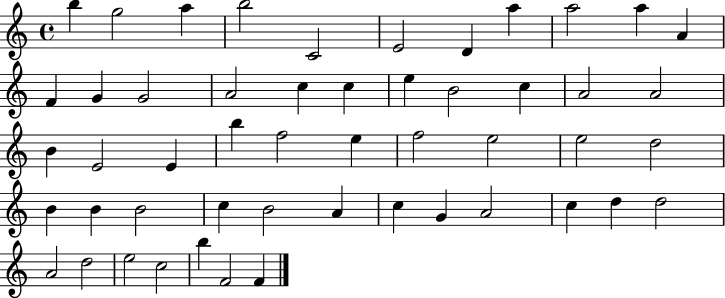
{
  \clef treble
  \time 4/4
  \defaultTimeSignature
  \key c \major
  b''4 g''2 a''4 | b''2 c'2 | e'2 d'4 a''4 | a''2 a''4 a'4 | \break f'4 g'4 g'2 | a'2 c''4 c''4 | e''4 b'2 c''4 | a'2 a'2 | \break b'4 e'2 e'4 | b''4 f''2 e''4 | f''2 e''2 | e''2 d''2 | \break b'4 b'4 b'2 | c''4 b'2 a'4 | c''4 g'4 a'2 | c''4 d''4 d''2 | \break a'2 d''2 | e''2 c''2 | b''4 f'2 f'4 | \bar "|."
}